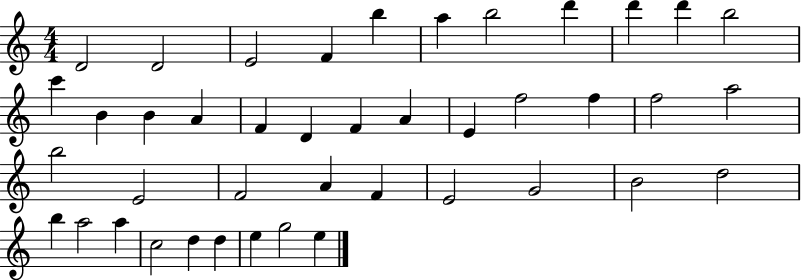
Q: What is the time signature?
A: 4/4